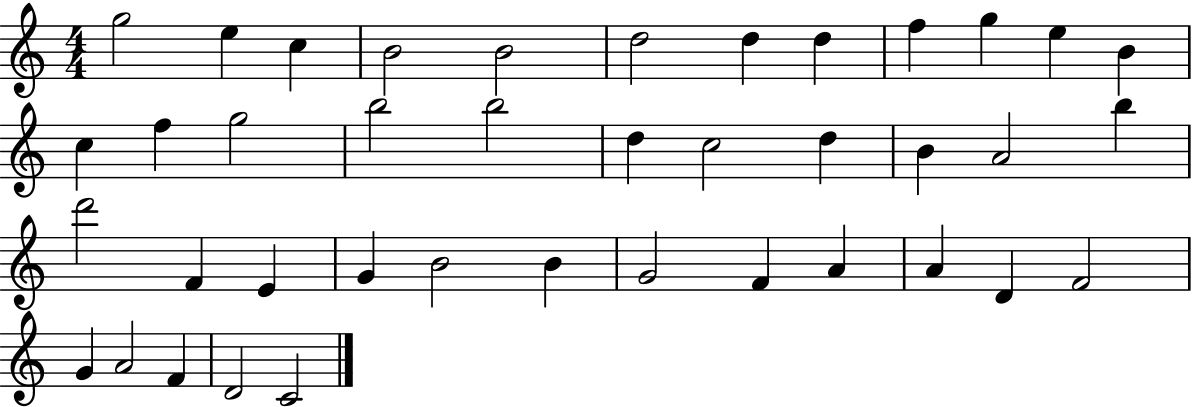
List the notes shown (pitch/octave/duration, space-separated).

G5/h E5/q C5/q B4/h B4/h D5/h D5/q D5/q F5/q G5/q E5/q B4/q C5/q F5/q G5/h B5/h B5/h D5/q C5/h D5/q B4/q A4/h B5/q D6/h F4/q E4/q G4/q B4/h B4/q G4/h F4/q A4/q A4/q D4/q F4/h G4/q A4/h F4/q D4/h C4/h